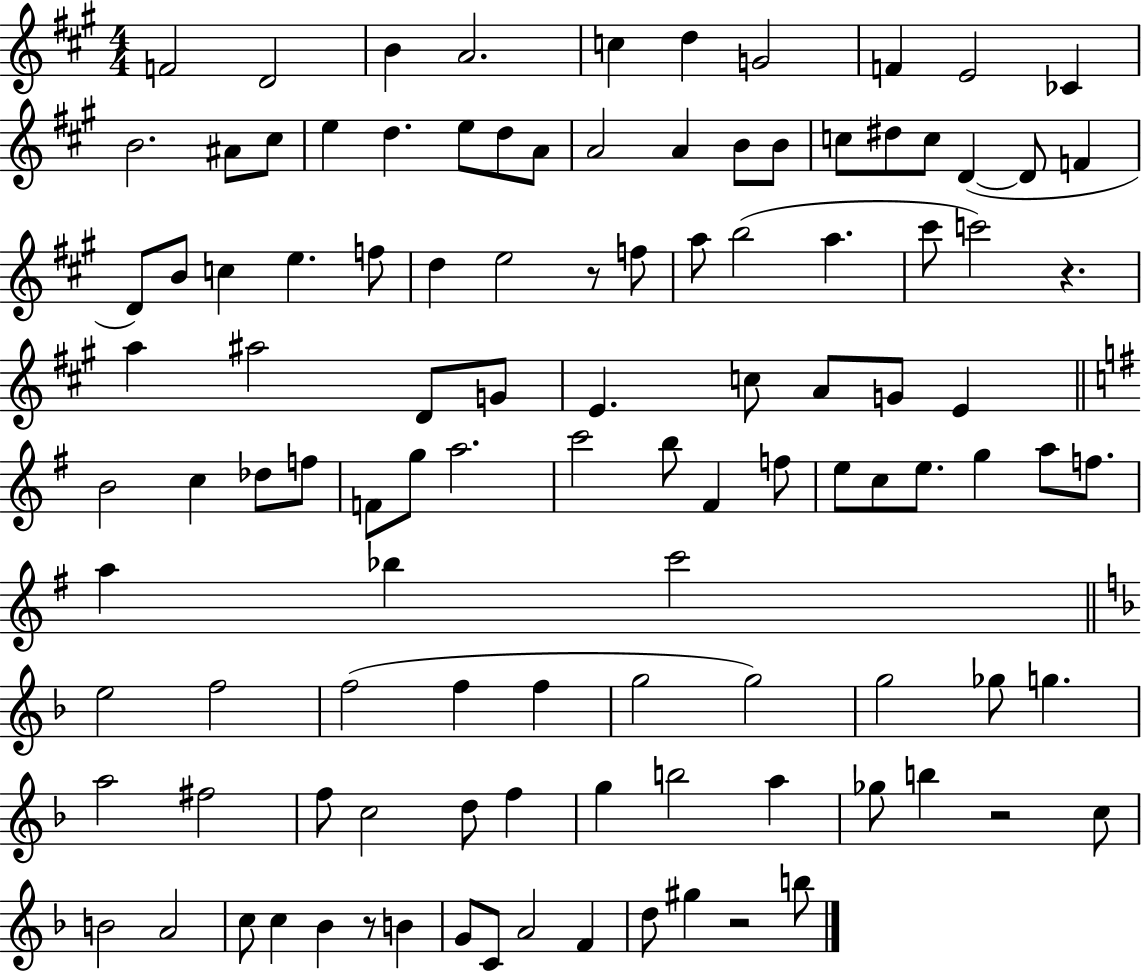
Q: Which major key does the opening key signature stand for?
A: A major